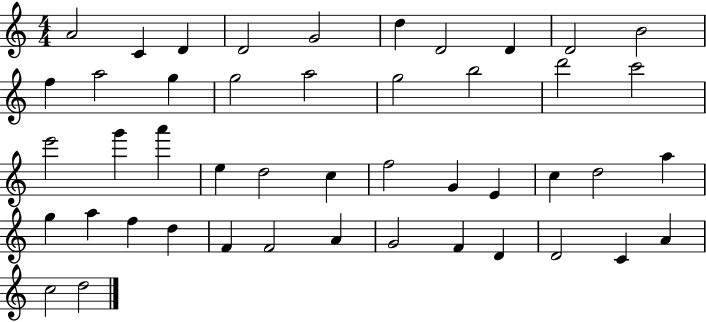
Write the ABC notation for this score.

X:1
T:
M:4/4
L:1/8
K:C
A4 C2 D2 | D4 G4 | d2 D4 D2 | D4 B4 |
f2 a4 g2 | g4 a4 | g4 b4 | d'4 c'4 |
e'4 g'2 a'2 | e2 d4 c2 | f4 G2 E2 | c2 d4 a2 |
g2 a2 f2 d2 | F2 F4 A2 | G4 F2 D2 | D4 C2 A2 |
c4 d4 |]